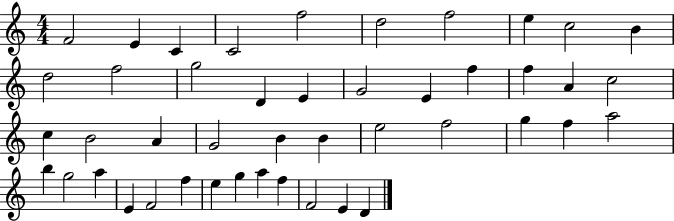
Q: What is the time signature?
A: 4/4